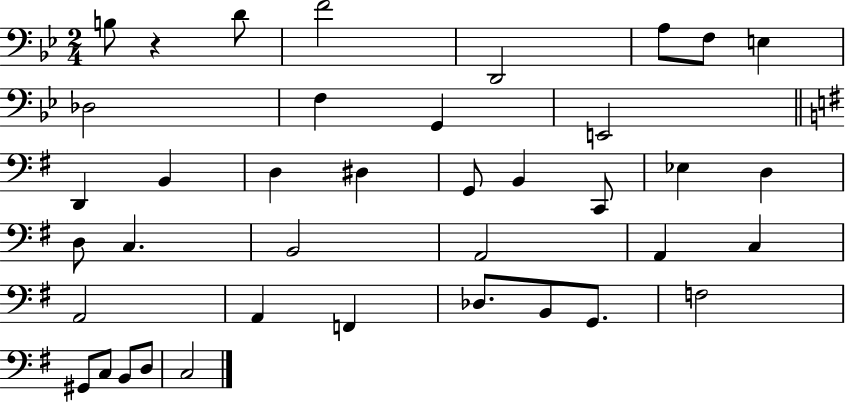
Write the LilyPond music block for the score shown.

{
  \clef bass
  \numericTimeSignature
  \time 2/4
  \key bes \major
  b8 r4 d'8 | f'2 | d,2 | a8 f8 e4 | \break des2 | f4 g,4 | e,2 | \bar "||" \break \key e \minor d,4 b,4 | d4 dis4 | g,8 b,4 c,8 | ees4 d4 | \break d8 c4. | b,2 | a,2 | a,4 c4 | \break a,2 | a,4 f,4 | des8. b,8 g,8. | f2 | \break gis,8 c8 b,8 d8 | c2 | \bar "|."
}